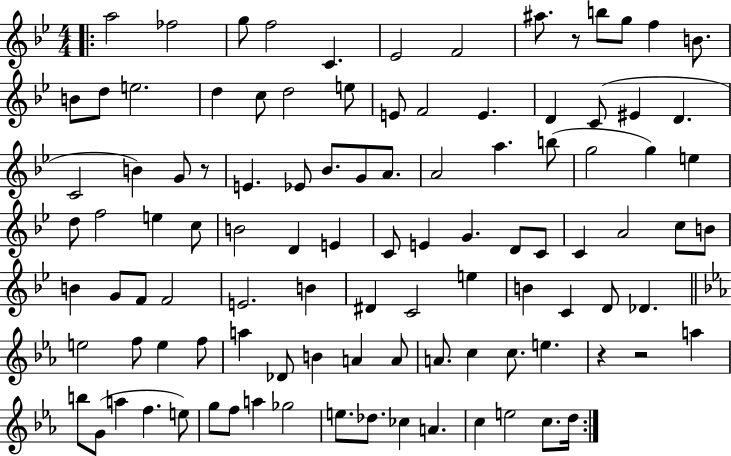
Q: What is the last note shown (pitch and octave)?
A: D5